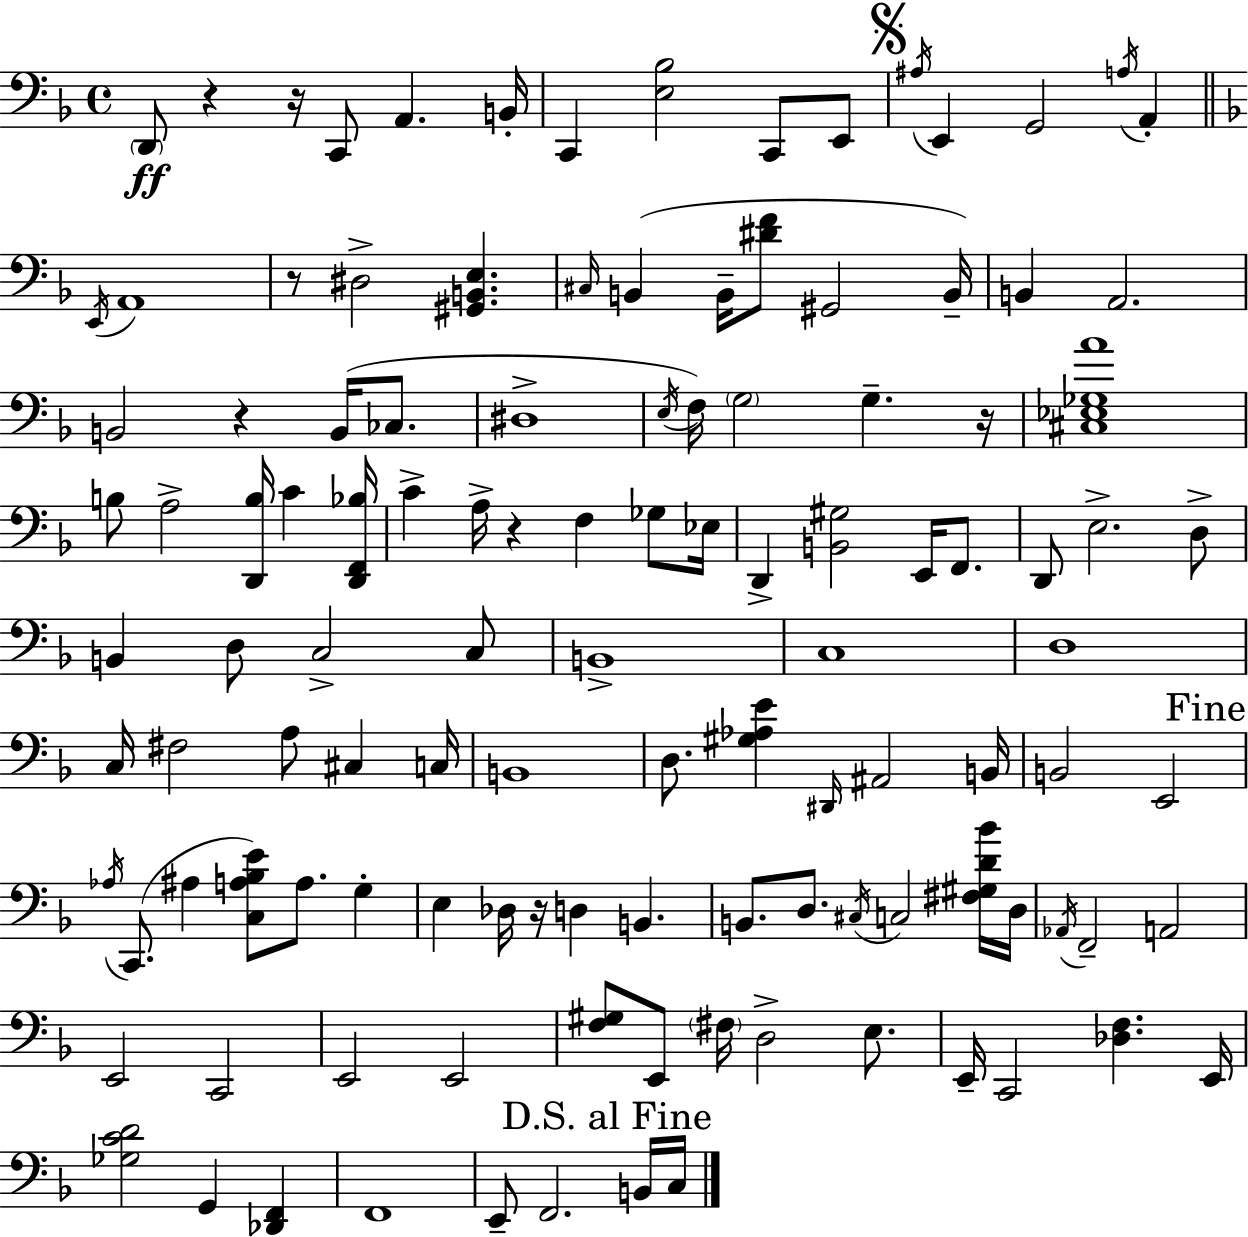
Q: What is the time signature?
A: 4/4